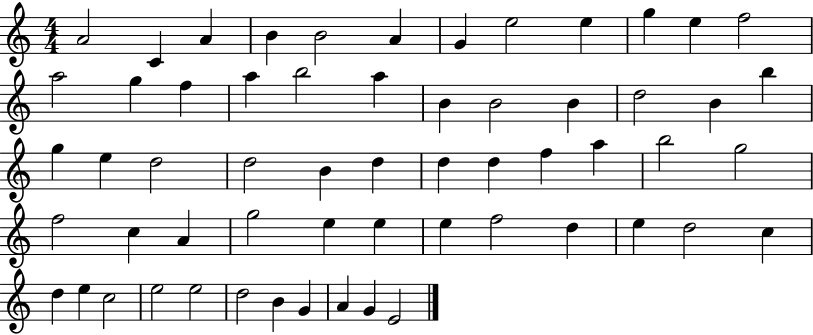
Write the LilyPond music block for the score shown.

{
  \clef treble
  \numericTimeSignature
  \time 4/4
  \key c \major
  a'2 c'4 a'4 | b'4 b'2 a'4 | g'4 e''2 e''4 | g''4 e''4 f''2 | \break a''2 g''4 f''4 | a''4 b''2 a''4 | b'4 b'2 b'4 | d''2 b'4 b''4 | \break g''4 e''4 d''2 | d''2 b'4 d''4 | d''4 d''4 f''4 a''4 | b''2 g''2 | \break f''2 c''4 a'4 | g''2 e''4 e''4 | e''4 f''2 d''4 | e''4 d''2 c''4 | \break d''4 e''4 c''2 | e''2 e''2 | d''2 b'4 g'4 | a'4 g'4 e'2 | \break \bar "|."
}